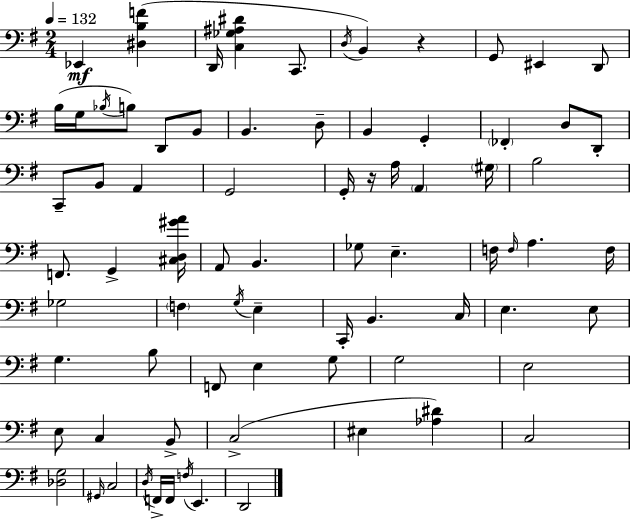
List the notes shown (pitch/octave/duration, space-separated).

Eb2/q [D#3,B3,F4]/q D2/s [C3,Gb3,A#3,D#4]/q C2/e. {D3/s} B2/q R/q G2/e E#2/q D2/e B3/s G3/s {Bb3/s} B3/e D2/e B2/e B2/q. D3/e B2/q G2/q Fb2/q D3/e D2/e C2/e B2/e A2/q G2/h G2/s R/s A3/s A2/q G#3/s B3/h F2/e. G2/q [C#3,D3,G#4,A4]/s A2/e B2/q. Gb3/e E3/q. F3/s {F3/s} A3/q. F3/s Gb3/h F3/q {G3/s} E3/q C2/s B2/q. C3/s E3/q. E3/e G3/q. B3/e F2/e E3/q G3/e G3/h E3/h E3/e C3/q B2/e C3/h E#3/q [Ab3,D#4]/q C3/h [Db3,G3]/h {G#2/s} C3/h {D3/s} F2/s F2/s {F3/s} E2/q. D2/h